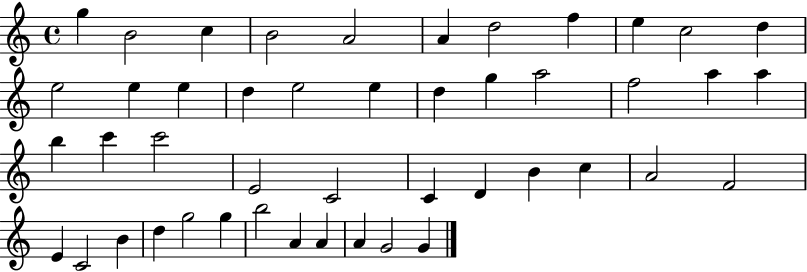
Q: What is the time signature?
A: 4/4